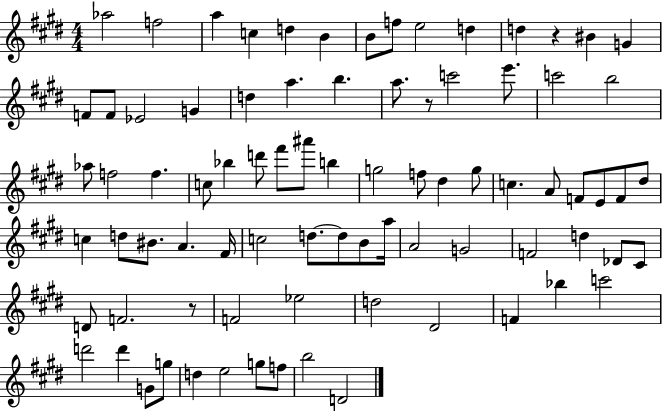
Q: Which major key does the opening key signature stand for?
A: E major